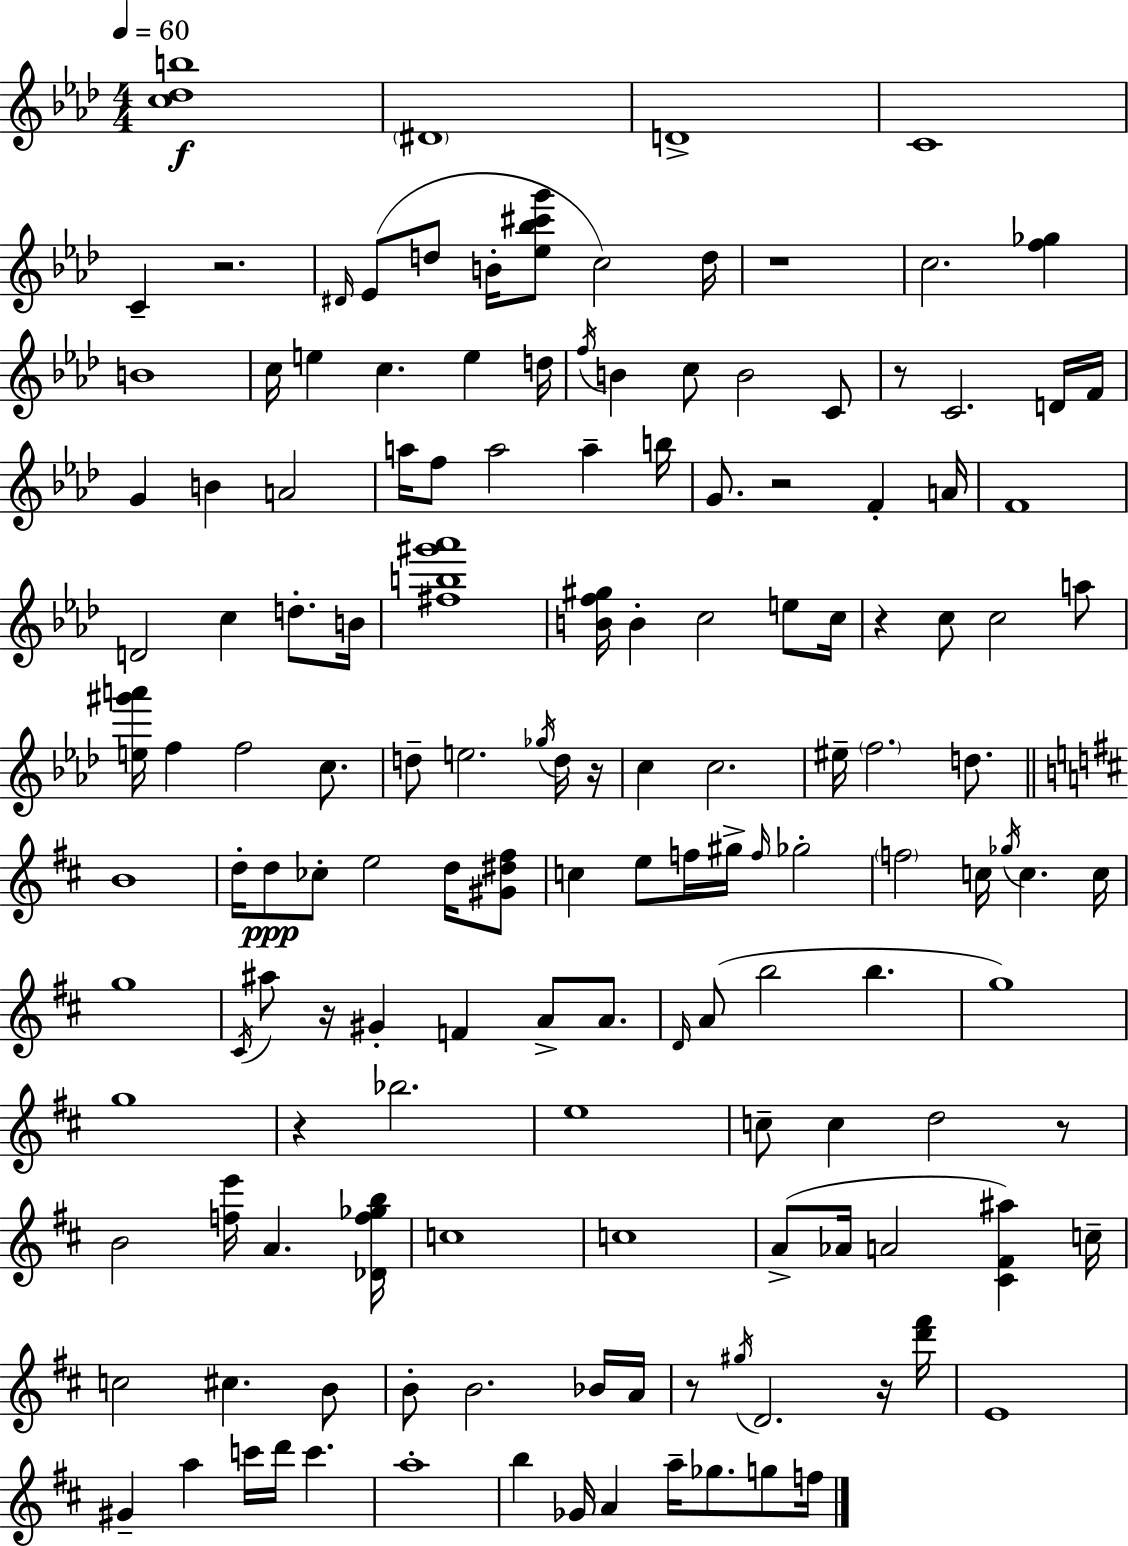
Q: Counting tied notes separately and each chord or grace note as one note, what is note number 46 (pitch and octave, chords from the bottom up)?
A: [B4,F5,G#5]